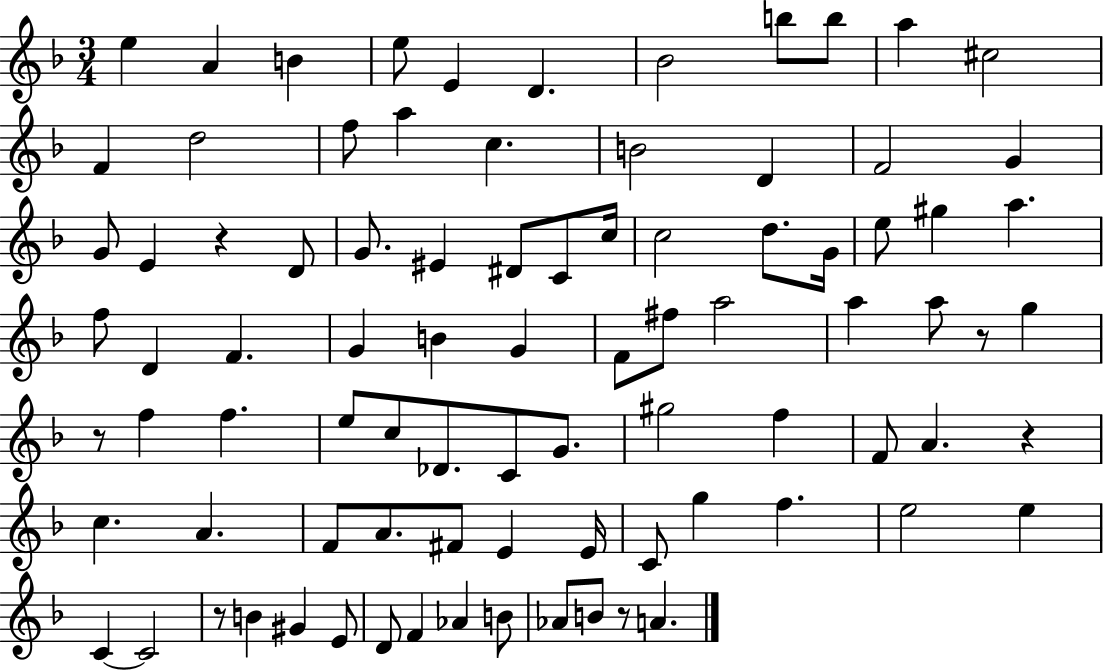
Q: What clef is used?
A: treble